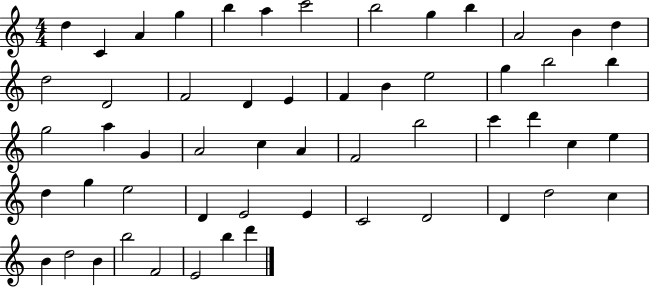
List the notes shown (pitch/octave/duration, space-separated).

D5/q C4/q A4/q G5/q B5/q A5/q C6/h B5/h G5/q B5/q A4/h B4/q D5/q D5/h D4/h F4/h D4/q E4/q F4/q B4/q E5/h G5/q B5/h B5/q G5/h A5/q G4/q A4/h C5/q A4/q F4/h B5/h C6/q D6/q C5/q E5/q D5/q G5/q E5/h D4/q E4/h E4/q C4/h D4/h D4/q D5/h C5/q B4/q D5/h B4/q B5/h F4/h E4/h B5/q D6/q